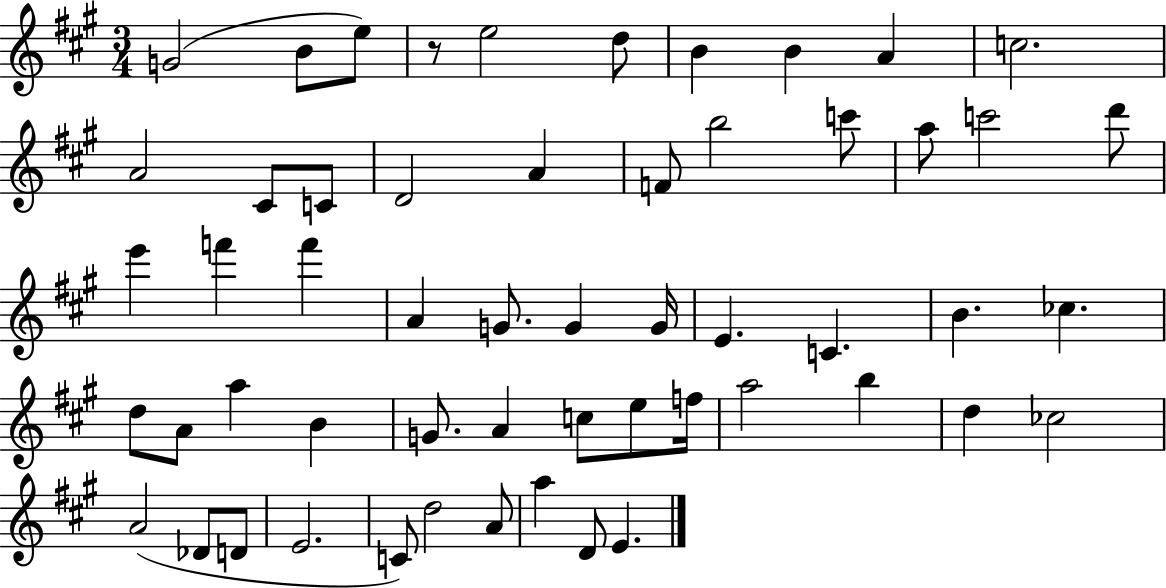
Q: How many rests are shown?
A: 1